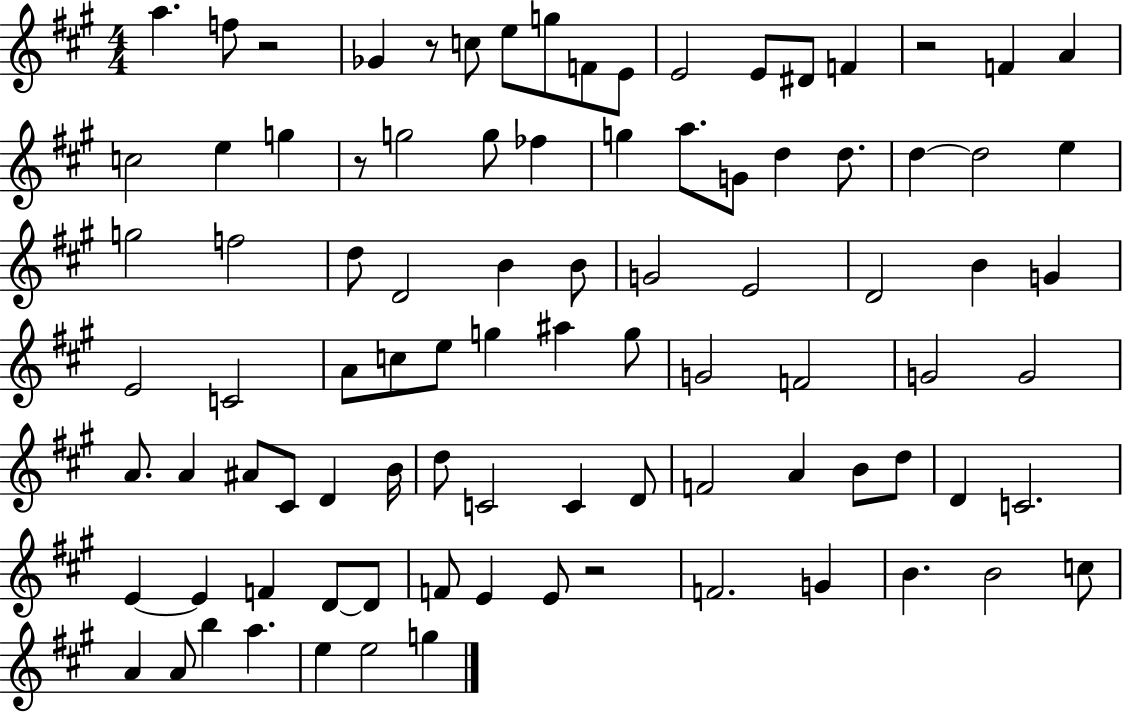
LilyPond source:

{
  \clef treble
  \numericTimeSignature
  \time 4/4
  \key a \major
  a''4. f''8 r2 | ges'4 r8 c''8 e''8 g''8 f'8 e'8 | e'2 e'8 dis'8 f'4 | r2 f'4 a'4 | \break c''2 e''4 g''4 | r8 g''2 g''8 fes''4 | g''4 a''8. g'8 d''4 d''8. | d''4~ d''2 e''4 | \break g''2 f''2 | d''8 d'2 b'4 b'8 | g'2 e'2 | d'2 b'4 g'4 | \break e'2 c'2 | a'8 c''8 e''8 g''4 ais''4 g''8 | g'2 f'2 | g'2 g'2 | \break a'8. a'4 ais'8 cis'8 d'4 b'16 | d''8 c'2 c'4 d'8 | f'2 a'4 b'8 d''8 | d'4 c'2. | \break e'4~ e'4 f'4 d'8~ d'8 | f'8 e'4 e'8 r2 | f'2. g'4 | b'4. b'2 c''8 | \break a'4 a'8 b''4 a''4. | e''4 e''2 g''4 | \bar "|."
}